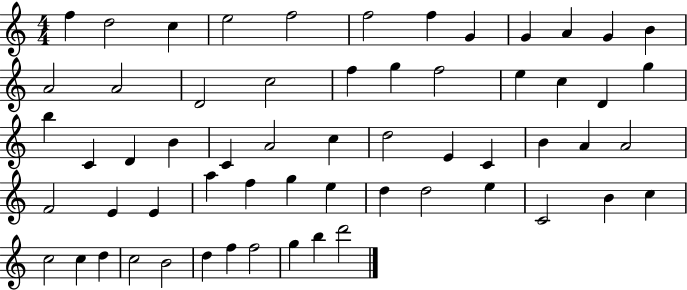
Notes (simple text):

F5/q D5/h C5/q E5/h F5/h F5/h F5/q G4/q G4/q A4/q G4/q B4/q A4/h A4/h D4/h C5/h F5/q G5/q F5/h E5/q C5/q D4/q G5/q B5/q C4/q D4/q B4/q C4/q A4/h C5/q D5/h E4/q C4/q B4/q A4/q A4/h F4/h E4/q E4/q A5/q F5/q G5/q E5/q D5/q D5/h E5/q C4/h B4/q C5/q C5/h C5/q D5/q C5/h B4/h D5/q F5/q F5/h G5/q B5/q D6/h